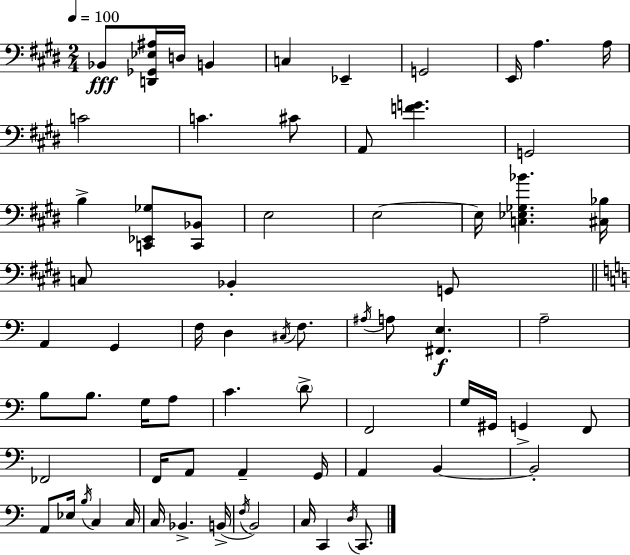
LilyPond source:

{
  \clef bass
  \numericTimeSignature
  \time 2/4
  \key e \major
  \tempo 4 = 100
  bes,8\fff <d, ges, ees ais>16 d16 b,4 | c4 ees,4-- | g,2 | e,16 a4. a16 | \break c'2 | c'4. cis'8 | a,8 <f' g'>4. | g,2 | \break b4-> <c, ees, ges>8 <c, bes,>8 | e2 | e2~ | e16 <c ees ges bes'>4. <cis bes>16 | \break c8 bes,4-. g,8 | \bar "||" \break \key a \minor a,4 g,4 | f16 d4 \acciaccatura { cis16 } f8. | \acciaccatura { ais16 } a8 <fis, e>4.\f | a2-- | \break b8 b8. g16 a8 | c'4. \parenthesize d'8-> | f,2 | g16 gis,16 g,4-> f,8 | \break fes,2 | f,16 a,8 a,4-- g,16 | a,4 b,4~ | b,2-. | \break a,8 ees16 \acciaccatura { b16 } c4 c16 | c16 bes,4.-> b,16->( | \acciaccatura { f16 } b,2) | c16 c,4 \acciaccatura { d16 } c,8. | \break \bar "|."
}